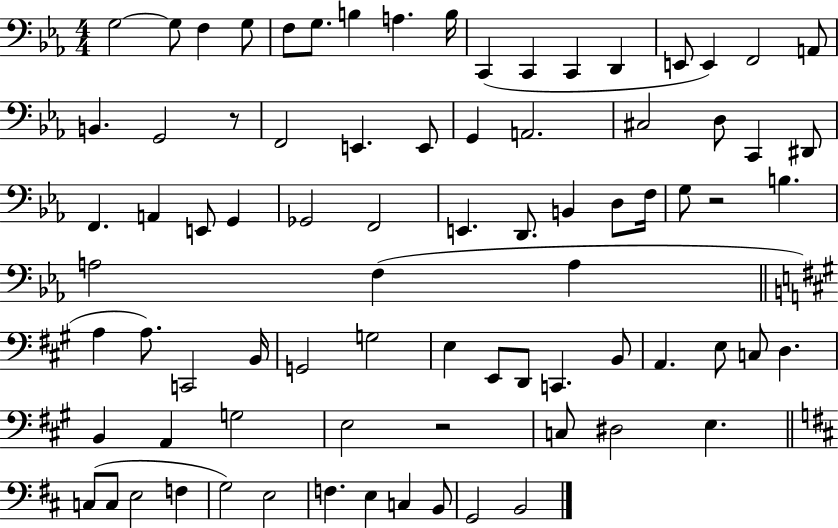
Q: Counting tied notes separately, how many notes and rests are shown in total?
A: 81